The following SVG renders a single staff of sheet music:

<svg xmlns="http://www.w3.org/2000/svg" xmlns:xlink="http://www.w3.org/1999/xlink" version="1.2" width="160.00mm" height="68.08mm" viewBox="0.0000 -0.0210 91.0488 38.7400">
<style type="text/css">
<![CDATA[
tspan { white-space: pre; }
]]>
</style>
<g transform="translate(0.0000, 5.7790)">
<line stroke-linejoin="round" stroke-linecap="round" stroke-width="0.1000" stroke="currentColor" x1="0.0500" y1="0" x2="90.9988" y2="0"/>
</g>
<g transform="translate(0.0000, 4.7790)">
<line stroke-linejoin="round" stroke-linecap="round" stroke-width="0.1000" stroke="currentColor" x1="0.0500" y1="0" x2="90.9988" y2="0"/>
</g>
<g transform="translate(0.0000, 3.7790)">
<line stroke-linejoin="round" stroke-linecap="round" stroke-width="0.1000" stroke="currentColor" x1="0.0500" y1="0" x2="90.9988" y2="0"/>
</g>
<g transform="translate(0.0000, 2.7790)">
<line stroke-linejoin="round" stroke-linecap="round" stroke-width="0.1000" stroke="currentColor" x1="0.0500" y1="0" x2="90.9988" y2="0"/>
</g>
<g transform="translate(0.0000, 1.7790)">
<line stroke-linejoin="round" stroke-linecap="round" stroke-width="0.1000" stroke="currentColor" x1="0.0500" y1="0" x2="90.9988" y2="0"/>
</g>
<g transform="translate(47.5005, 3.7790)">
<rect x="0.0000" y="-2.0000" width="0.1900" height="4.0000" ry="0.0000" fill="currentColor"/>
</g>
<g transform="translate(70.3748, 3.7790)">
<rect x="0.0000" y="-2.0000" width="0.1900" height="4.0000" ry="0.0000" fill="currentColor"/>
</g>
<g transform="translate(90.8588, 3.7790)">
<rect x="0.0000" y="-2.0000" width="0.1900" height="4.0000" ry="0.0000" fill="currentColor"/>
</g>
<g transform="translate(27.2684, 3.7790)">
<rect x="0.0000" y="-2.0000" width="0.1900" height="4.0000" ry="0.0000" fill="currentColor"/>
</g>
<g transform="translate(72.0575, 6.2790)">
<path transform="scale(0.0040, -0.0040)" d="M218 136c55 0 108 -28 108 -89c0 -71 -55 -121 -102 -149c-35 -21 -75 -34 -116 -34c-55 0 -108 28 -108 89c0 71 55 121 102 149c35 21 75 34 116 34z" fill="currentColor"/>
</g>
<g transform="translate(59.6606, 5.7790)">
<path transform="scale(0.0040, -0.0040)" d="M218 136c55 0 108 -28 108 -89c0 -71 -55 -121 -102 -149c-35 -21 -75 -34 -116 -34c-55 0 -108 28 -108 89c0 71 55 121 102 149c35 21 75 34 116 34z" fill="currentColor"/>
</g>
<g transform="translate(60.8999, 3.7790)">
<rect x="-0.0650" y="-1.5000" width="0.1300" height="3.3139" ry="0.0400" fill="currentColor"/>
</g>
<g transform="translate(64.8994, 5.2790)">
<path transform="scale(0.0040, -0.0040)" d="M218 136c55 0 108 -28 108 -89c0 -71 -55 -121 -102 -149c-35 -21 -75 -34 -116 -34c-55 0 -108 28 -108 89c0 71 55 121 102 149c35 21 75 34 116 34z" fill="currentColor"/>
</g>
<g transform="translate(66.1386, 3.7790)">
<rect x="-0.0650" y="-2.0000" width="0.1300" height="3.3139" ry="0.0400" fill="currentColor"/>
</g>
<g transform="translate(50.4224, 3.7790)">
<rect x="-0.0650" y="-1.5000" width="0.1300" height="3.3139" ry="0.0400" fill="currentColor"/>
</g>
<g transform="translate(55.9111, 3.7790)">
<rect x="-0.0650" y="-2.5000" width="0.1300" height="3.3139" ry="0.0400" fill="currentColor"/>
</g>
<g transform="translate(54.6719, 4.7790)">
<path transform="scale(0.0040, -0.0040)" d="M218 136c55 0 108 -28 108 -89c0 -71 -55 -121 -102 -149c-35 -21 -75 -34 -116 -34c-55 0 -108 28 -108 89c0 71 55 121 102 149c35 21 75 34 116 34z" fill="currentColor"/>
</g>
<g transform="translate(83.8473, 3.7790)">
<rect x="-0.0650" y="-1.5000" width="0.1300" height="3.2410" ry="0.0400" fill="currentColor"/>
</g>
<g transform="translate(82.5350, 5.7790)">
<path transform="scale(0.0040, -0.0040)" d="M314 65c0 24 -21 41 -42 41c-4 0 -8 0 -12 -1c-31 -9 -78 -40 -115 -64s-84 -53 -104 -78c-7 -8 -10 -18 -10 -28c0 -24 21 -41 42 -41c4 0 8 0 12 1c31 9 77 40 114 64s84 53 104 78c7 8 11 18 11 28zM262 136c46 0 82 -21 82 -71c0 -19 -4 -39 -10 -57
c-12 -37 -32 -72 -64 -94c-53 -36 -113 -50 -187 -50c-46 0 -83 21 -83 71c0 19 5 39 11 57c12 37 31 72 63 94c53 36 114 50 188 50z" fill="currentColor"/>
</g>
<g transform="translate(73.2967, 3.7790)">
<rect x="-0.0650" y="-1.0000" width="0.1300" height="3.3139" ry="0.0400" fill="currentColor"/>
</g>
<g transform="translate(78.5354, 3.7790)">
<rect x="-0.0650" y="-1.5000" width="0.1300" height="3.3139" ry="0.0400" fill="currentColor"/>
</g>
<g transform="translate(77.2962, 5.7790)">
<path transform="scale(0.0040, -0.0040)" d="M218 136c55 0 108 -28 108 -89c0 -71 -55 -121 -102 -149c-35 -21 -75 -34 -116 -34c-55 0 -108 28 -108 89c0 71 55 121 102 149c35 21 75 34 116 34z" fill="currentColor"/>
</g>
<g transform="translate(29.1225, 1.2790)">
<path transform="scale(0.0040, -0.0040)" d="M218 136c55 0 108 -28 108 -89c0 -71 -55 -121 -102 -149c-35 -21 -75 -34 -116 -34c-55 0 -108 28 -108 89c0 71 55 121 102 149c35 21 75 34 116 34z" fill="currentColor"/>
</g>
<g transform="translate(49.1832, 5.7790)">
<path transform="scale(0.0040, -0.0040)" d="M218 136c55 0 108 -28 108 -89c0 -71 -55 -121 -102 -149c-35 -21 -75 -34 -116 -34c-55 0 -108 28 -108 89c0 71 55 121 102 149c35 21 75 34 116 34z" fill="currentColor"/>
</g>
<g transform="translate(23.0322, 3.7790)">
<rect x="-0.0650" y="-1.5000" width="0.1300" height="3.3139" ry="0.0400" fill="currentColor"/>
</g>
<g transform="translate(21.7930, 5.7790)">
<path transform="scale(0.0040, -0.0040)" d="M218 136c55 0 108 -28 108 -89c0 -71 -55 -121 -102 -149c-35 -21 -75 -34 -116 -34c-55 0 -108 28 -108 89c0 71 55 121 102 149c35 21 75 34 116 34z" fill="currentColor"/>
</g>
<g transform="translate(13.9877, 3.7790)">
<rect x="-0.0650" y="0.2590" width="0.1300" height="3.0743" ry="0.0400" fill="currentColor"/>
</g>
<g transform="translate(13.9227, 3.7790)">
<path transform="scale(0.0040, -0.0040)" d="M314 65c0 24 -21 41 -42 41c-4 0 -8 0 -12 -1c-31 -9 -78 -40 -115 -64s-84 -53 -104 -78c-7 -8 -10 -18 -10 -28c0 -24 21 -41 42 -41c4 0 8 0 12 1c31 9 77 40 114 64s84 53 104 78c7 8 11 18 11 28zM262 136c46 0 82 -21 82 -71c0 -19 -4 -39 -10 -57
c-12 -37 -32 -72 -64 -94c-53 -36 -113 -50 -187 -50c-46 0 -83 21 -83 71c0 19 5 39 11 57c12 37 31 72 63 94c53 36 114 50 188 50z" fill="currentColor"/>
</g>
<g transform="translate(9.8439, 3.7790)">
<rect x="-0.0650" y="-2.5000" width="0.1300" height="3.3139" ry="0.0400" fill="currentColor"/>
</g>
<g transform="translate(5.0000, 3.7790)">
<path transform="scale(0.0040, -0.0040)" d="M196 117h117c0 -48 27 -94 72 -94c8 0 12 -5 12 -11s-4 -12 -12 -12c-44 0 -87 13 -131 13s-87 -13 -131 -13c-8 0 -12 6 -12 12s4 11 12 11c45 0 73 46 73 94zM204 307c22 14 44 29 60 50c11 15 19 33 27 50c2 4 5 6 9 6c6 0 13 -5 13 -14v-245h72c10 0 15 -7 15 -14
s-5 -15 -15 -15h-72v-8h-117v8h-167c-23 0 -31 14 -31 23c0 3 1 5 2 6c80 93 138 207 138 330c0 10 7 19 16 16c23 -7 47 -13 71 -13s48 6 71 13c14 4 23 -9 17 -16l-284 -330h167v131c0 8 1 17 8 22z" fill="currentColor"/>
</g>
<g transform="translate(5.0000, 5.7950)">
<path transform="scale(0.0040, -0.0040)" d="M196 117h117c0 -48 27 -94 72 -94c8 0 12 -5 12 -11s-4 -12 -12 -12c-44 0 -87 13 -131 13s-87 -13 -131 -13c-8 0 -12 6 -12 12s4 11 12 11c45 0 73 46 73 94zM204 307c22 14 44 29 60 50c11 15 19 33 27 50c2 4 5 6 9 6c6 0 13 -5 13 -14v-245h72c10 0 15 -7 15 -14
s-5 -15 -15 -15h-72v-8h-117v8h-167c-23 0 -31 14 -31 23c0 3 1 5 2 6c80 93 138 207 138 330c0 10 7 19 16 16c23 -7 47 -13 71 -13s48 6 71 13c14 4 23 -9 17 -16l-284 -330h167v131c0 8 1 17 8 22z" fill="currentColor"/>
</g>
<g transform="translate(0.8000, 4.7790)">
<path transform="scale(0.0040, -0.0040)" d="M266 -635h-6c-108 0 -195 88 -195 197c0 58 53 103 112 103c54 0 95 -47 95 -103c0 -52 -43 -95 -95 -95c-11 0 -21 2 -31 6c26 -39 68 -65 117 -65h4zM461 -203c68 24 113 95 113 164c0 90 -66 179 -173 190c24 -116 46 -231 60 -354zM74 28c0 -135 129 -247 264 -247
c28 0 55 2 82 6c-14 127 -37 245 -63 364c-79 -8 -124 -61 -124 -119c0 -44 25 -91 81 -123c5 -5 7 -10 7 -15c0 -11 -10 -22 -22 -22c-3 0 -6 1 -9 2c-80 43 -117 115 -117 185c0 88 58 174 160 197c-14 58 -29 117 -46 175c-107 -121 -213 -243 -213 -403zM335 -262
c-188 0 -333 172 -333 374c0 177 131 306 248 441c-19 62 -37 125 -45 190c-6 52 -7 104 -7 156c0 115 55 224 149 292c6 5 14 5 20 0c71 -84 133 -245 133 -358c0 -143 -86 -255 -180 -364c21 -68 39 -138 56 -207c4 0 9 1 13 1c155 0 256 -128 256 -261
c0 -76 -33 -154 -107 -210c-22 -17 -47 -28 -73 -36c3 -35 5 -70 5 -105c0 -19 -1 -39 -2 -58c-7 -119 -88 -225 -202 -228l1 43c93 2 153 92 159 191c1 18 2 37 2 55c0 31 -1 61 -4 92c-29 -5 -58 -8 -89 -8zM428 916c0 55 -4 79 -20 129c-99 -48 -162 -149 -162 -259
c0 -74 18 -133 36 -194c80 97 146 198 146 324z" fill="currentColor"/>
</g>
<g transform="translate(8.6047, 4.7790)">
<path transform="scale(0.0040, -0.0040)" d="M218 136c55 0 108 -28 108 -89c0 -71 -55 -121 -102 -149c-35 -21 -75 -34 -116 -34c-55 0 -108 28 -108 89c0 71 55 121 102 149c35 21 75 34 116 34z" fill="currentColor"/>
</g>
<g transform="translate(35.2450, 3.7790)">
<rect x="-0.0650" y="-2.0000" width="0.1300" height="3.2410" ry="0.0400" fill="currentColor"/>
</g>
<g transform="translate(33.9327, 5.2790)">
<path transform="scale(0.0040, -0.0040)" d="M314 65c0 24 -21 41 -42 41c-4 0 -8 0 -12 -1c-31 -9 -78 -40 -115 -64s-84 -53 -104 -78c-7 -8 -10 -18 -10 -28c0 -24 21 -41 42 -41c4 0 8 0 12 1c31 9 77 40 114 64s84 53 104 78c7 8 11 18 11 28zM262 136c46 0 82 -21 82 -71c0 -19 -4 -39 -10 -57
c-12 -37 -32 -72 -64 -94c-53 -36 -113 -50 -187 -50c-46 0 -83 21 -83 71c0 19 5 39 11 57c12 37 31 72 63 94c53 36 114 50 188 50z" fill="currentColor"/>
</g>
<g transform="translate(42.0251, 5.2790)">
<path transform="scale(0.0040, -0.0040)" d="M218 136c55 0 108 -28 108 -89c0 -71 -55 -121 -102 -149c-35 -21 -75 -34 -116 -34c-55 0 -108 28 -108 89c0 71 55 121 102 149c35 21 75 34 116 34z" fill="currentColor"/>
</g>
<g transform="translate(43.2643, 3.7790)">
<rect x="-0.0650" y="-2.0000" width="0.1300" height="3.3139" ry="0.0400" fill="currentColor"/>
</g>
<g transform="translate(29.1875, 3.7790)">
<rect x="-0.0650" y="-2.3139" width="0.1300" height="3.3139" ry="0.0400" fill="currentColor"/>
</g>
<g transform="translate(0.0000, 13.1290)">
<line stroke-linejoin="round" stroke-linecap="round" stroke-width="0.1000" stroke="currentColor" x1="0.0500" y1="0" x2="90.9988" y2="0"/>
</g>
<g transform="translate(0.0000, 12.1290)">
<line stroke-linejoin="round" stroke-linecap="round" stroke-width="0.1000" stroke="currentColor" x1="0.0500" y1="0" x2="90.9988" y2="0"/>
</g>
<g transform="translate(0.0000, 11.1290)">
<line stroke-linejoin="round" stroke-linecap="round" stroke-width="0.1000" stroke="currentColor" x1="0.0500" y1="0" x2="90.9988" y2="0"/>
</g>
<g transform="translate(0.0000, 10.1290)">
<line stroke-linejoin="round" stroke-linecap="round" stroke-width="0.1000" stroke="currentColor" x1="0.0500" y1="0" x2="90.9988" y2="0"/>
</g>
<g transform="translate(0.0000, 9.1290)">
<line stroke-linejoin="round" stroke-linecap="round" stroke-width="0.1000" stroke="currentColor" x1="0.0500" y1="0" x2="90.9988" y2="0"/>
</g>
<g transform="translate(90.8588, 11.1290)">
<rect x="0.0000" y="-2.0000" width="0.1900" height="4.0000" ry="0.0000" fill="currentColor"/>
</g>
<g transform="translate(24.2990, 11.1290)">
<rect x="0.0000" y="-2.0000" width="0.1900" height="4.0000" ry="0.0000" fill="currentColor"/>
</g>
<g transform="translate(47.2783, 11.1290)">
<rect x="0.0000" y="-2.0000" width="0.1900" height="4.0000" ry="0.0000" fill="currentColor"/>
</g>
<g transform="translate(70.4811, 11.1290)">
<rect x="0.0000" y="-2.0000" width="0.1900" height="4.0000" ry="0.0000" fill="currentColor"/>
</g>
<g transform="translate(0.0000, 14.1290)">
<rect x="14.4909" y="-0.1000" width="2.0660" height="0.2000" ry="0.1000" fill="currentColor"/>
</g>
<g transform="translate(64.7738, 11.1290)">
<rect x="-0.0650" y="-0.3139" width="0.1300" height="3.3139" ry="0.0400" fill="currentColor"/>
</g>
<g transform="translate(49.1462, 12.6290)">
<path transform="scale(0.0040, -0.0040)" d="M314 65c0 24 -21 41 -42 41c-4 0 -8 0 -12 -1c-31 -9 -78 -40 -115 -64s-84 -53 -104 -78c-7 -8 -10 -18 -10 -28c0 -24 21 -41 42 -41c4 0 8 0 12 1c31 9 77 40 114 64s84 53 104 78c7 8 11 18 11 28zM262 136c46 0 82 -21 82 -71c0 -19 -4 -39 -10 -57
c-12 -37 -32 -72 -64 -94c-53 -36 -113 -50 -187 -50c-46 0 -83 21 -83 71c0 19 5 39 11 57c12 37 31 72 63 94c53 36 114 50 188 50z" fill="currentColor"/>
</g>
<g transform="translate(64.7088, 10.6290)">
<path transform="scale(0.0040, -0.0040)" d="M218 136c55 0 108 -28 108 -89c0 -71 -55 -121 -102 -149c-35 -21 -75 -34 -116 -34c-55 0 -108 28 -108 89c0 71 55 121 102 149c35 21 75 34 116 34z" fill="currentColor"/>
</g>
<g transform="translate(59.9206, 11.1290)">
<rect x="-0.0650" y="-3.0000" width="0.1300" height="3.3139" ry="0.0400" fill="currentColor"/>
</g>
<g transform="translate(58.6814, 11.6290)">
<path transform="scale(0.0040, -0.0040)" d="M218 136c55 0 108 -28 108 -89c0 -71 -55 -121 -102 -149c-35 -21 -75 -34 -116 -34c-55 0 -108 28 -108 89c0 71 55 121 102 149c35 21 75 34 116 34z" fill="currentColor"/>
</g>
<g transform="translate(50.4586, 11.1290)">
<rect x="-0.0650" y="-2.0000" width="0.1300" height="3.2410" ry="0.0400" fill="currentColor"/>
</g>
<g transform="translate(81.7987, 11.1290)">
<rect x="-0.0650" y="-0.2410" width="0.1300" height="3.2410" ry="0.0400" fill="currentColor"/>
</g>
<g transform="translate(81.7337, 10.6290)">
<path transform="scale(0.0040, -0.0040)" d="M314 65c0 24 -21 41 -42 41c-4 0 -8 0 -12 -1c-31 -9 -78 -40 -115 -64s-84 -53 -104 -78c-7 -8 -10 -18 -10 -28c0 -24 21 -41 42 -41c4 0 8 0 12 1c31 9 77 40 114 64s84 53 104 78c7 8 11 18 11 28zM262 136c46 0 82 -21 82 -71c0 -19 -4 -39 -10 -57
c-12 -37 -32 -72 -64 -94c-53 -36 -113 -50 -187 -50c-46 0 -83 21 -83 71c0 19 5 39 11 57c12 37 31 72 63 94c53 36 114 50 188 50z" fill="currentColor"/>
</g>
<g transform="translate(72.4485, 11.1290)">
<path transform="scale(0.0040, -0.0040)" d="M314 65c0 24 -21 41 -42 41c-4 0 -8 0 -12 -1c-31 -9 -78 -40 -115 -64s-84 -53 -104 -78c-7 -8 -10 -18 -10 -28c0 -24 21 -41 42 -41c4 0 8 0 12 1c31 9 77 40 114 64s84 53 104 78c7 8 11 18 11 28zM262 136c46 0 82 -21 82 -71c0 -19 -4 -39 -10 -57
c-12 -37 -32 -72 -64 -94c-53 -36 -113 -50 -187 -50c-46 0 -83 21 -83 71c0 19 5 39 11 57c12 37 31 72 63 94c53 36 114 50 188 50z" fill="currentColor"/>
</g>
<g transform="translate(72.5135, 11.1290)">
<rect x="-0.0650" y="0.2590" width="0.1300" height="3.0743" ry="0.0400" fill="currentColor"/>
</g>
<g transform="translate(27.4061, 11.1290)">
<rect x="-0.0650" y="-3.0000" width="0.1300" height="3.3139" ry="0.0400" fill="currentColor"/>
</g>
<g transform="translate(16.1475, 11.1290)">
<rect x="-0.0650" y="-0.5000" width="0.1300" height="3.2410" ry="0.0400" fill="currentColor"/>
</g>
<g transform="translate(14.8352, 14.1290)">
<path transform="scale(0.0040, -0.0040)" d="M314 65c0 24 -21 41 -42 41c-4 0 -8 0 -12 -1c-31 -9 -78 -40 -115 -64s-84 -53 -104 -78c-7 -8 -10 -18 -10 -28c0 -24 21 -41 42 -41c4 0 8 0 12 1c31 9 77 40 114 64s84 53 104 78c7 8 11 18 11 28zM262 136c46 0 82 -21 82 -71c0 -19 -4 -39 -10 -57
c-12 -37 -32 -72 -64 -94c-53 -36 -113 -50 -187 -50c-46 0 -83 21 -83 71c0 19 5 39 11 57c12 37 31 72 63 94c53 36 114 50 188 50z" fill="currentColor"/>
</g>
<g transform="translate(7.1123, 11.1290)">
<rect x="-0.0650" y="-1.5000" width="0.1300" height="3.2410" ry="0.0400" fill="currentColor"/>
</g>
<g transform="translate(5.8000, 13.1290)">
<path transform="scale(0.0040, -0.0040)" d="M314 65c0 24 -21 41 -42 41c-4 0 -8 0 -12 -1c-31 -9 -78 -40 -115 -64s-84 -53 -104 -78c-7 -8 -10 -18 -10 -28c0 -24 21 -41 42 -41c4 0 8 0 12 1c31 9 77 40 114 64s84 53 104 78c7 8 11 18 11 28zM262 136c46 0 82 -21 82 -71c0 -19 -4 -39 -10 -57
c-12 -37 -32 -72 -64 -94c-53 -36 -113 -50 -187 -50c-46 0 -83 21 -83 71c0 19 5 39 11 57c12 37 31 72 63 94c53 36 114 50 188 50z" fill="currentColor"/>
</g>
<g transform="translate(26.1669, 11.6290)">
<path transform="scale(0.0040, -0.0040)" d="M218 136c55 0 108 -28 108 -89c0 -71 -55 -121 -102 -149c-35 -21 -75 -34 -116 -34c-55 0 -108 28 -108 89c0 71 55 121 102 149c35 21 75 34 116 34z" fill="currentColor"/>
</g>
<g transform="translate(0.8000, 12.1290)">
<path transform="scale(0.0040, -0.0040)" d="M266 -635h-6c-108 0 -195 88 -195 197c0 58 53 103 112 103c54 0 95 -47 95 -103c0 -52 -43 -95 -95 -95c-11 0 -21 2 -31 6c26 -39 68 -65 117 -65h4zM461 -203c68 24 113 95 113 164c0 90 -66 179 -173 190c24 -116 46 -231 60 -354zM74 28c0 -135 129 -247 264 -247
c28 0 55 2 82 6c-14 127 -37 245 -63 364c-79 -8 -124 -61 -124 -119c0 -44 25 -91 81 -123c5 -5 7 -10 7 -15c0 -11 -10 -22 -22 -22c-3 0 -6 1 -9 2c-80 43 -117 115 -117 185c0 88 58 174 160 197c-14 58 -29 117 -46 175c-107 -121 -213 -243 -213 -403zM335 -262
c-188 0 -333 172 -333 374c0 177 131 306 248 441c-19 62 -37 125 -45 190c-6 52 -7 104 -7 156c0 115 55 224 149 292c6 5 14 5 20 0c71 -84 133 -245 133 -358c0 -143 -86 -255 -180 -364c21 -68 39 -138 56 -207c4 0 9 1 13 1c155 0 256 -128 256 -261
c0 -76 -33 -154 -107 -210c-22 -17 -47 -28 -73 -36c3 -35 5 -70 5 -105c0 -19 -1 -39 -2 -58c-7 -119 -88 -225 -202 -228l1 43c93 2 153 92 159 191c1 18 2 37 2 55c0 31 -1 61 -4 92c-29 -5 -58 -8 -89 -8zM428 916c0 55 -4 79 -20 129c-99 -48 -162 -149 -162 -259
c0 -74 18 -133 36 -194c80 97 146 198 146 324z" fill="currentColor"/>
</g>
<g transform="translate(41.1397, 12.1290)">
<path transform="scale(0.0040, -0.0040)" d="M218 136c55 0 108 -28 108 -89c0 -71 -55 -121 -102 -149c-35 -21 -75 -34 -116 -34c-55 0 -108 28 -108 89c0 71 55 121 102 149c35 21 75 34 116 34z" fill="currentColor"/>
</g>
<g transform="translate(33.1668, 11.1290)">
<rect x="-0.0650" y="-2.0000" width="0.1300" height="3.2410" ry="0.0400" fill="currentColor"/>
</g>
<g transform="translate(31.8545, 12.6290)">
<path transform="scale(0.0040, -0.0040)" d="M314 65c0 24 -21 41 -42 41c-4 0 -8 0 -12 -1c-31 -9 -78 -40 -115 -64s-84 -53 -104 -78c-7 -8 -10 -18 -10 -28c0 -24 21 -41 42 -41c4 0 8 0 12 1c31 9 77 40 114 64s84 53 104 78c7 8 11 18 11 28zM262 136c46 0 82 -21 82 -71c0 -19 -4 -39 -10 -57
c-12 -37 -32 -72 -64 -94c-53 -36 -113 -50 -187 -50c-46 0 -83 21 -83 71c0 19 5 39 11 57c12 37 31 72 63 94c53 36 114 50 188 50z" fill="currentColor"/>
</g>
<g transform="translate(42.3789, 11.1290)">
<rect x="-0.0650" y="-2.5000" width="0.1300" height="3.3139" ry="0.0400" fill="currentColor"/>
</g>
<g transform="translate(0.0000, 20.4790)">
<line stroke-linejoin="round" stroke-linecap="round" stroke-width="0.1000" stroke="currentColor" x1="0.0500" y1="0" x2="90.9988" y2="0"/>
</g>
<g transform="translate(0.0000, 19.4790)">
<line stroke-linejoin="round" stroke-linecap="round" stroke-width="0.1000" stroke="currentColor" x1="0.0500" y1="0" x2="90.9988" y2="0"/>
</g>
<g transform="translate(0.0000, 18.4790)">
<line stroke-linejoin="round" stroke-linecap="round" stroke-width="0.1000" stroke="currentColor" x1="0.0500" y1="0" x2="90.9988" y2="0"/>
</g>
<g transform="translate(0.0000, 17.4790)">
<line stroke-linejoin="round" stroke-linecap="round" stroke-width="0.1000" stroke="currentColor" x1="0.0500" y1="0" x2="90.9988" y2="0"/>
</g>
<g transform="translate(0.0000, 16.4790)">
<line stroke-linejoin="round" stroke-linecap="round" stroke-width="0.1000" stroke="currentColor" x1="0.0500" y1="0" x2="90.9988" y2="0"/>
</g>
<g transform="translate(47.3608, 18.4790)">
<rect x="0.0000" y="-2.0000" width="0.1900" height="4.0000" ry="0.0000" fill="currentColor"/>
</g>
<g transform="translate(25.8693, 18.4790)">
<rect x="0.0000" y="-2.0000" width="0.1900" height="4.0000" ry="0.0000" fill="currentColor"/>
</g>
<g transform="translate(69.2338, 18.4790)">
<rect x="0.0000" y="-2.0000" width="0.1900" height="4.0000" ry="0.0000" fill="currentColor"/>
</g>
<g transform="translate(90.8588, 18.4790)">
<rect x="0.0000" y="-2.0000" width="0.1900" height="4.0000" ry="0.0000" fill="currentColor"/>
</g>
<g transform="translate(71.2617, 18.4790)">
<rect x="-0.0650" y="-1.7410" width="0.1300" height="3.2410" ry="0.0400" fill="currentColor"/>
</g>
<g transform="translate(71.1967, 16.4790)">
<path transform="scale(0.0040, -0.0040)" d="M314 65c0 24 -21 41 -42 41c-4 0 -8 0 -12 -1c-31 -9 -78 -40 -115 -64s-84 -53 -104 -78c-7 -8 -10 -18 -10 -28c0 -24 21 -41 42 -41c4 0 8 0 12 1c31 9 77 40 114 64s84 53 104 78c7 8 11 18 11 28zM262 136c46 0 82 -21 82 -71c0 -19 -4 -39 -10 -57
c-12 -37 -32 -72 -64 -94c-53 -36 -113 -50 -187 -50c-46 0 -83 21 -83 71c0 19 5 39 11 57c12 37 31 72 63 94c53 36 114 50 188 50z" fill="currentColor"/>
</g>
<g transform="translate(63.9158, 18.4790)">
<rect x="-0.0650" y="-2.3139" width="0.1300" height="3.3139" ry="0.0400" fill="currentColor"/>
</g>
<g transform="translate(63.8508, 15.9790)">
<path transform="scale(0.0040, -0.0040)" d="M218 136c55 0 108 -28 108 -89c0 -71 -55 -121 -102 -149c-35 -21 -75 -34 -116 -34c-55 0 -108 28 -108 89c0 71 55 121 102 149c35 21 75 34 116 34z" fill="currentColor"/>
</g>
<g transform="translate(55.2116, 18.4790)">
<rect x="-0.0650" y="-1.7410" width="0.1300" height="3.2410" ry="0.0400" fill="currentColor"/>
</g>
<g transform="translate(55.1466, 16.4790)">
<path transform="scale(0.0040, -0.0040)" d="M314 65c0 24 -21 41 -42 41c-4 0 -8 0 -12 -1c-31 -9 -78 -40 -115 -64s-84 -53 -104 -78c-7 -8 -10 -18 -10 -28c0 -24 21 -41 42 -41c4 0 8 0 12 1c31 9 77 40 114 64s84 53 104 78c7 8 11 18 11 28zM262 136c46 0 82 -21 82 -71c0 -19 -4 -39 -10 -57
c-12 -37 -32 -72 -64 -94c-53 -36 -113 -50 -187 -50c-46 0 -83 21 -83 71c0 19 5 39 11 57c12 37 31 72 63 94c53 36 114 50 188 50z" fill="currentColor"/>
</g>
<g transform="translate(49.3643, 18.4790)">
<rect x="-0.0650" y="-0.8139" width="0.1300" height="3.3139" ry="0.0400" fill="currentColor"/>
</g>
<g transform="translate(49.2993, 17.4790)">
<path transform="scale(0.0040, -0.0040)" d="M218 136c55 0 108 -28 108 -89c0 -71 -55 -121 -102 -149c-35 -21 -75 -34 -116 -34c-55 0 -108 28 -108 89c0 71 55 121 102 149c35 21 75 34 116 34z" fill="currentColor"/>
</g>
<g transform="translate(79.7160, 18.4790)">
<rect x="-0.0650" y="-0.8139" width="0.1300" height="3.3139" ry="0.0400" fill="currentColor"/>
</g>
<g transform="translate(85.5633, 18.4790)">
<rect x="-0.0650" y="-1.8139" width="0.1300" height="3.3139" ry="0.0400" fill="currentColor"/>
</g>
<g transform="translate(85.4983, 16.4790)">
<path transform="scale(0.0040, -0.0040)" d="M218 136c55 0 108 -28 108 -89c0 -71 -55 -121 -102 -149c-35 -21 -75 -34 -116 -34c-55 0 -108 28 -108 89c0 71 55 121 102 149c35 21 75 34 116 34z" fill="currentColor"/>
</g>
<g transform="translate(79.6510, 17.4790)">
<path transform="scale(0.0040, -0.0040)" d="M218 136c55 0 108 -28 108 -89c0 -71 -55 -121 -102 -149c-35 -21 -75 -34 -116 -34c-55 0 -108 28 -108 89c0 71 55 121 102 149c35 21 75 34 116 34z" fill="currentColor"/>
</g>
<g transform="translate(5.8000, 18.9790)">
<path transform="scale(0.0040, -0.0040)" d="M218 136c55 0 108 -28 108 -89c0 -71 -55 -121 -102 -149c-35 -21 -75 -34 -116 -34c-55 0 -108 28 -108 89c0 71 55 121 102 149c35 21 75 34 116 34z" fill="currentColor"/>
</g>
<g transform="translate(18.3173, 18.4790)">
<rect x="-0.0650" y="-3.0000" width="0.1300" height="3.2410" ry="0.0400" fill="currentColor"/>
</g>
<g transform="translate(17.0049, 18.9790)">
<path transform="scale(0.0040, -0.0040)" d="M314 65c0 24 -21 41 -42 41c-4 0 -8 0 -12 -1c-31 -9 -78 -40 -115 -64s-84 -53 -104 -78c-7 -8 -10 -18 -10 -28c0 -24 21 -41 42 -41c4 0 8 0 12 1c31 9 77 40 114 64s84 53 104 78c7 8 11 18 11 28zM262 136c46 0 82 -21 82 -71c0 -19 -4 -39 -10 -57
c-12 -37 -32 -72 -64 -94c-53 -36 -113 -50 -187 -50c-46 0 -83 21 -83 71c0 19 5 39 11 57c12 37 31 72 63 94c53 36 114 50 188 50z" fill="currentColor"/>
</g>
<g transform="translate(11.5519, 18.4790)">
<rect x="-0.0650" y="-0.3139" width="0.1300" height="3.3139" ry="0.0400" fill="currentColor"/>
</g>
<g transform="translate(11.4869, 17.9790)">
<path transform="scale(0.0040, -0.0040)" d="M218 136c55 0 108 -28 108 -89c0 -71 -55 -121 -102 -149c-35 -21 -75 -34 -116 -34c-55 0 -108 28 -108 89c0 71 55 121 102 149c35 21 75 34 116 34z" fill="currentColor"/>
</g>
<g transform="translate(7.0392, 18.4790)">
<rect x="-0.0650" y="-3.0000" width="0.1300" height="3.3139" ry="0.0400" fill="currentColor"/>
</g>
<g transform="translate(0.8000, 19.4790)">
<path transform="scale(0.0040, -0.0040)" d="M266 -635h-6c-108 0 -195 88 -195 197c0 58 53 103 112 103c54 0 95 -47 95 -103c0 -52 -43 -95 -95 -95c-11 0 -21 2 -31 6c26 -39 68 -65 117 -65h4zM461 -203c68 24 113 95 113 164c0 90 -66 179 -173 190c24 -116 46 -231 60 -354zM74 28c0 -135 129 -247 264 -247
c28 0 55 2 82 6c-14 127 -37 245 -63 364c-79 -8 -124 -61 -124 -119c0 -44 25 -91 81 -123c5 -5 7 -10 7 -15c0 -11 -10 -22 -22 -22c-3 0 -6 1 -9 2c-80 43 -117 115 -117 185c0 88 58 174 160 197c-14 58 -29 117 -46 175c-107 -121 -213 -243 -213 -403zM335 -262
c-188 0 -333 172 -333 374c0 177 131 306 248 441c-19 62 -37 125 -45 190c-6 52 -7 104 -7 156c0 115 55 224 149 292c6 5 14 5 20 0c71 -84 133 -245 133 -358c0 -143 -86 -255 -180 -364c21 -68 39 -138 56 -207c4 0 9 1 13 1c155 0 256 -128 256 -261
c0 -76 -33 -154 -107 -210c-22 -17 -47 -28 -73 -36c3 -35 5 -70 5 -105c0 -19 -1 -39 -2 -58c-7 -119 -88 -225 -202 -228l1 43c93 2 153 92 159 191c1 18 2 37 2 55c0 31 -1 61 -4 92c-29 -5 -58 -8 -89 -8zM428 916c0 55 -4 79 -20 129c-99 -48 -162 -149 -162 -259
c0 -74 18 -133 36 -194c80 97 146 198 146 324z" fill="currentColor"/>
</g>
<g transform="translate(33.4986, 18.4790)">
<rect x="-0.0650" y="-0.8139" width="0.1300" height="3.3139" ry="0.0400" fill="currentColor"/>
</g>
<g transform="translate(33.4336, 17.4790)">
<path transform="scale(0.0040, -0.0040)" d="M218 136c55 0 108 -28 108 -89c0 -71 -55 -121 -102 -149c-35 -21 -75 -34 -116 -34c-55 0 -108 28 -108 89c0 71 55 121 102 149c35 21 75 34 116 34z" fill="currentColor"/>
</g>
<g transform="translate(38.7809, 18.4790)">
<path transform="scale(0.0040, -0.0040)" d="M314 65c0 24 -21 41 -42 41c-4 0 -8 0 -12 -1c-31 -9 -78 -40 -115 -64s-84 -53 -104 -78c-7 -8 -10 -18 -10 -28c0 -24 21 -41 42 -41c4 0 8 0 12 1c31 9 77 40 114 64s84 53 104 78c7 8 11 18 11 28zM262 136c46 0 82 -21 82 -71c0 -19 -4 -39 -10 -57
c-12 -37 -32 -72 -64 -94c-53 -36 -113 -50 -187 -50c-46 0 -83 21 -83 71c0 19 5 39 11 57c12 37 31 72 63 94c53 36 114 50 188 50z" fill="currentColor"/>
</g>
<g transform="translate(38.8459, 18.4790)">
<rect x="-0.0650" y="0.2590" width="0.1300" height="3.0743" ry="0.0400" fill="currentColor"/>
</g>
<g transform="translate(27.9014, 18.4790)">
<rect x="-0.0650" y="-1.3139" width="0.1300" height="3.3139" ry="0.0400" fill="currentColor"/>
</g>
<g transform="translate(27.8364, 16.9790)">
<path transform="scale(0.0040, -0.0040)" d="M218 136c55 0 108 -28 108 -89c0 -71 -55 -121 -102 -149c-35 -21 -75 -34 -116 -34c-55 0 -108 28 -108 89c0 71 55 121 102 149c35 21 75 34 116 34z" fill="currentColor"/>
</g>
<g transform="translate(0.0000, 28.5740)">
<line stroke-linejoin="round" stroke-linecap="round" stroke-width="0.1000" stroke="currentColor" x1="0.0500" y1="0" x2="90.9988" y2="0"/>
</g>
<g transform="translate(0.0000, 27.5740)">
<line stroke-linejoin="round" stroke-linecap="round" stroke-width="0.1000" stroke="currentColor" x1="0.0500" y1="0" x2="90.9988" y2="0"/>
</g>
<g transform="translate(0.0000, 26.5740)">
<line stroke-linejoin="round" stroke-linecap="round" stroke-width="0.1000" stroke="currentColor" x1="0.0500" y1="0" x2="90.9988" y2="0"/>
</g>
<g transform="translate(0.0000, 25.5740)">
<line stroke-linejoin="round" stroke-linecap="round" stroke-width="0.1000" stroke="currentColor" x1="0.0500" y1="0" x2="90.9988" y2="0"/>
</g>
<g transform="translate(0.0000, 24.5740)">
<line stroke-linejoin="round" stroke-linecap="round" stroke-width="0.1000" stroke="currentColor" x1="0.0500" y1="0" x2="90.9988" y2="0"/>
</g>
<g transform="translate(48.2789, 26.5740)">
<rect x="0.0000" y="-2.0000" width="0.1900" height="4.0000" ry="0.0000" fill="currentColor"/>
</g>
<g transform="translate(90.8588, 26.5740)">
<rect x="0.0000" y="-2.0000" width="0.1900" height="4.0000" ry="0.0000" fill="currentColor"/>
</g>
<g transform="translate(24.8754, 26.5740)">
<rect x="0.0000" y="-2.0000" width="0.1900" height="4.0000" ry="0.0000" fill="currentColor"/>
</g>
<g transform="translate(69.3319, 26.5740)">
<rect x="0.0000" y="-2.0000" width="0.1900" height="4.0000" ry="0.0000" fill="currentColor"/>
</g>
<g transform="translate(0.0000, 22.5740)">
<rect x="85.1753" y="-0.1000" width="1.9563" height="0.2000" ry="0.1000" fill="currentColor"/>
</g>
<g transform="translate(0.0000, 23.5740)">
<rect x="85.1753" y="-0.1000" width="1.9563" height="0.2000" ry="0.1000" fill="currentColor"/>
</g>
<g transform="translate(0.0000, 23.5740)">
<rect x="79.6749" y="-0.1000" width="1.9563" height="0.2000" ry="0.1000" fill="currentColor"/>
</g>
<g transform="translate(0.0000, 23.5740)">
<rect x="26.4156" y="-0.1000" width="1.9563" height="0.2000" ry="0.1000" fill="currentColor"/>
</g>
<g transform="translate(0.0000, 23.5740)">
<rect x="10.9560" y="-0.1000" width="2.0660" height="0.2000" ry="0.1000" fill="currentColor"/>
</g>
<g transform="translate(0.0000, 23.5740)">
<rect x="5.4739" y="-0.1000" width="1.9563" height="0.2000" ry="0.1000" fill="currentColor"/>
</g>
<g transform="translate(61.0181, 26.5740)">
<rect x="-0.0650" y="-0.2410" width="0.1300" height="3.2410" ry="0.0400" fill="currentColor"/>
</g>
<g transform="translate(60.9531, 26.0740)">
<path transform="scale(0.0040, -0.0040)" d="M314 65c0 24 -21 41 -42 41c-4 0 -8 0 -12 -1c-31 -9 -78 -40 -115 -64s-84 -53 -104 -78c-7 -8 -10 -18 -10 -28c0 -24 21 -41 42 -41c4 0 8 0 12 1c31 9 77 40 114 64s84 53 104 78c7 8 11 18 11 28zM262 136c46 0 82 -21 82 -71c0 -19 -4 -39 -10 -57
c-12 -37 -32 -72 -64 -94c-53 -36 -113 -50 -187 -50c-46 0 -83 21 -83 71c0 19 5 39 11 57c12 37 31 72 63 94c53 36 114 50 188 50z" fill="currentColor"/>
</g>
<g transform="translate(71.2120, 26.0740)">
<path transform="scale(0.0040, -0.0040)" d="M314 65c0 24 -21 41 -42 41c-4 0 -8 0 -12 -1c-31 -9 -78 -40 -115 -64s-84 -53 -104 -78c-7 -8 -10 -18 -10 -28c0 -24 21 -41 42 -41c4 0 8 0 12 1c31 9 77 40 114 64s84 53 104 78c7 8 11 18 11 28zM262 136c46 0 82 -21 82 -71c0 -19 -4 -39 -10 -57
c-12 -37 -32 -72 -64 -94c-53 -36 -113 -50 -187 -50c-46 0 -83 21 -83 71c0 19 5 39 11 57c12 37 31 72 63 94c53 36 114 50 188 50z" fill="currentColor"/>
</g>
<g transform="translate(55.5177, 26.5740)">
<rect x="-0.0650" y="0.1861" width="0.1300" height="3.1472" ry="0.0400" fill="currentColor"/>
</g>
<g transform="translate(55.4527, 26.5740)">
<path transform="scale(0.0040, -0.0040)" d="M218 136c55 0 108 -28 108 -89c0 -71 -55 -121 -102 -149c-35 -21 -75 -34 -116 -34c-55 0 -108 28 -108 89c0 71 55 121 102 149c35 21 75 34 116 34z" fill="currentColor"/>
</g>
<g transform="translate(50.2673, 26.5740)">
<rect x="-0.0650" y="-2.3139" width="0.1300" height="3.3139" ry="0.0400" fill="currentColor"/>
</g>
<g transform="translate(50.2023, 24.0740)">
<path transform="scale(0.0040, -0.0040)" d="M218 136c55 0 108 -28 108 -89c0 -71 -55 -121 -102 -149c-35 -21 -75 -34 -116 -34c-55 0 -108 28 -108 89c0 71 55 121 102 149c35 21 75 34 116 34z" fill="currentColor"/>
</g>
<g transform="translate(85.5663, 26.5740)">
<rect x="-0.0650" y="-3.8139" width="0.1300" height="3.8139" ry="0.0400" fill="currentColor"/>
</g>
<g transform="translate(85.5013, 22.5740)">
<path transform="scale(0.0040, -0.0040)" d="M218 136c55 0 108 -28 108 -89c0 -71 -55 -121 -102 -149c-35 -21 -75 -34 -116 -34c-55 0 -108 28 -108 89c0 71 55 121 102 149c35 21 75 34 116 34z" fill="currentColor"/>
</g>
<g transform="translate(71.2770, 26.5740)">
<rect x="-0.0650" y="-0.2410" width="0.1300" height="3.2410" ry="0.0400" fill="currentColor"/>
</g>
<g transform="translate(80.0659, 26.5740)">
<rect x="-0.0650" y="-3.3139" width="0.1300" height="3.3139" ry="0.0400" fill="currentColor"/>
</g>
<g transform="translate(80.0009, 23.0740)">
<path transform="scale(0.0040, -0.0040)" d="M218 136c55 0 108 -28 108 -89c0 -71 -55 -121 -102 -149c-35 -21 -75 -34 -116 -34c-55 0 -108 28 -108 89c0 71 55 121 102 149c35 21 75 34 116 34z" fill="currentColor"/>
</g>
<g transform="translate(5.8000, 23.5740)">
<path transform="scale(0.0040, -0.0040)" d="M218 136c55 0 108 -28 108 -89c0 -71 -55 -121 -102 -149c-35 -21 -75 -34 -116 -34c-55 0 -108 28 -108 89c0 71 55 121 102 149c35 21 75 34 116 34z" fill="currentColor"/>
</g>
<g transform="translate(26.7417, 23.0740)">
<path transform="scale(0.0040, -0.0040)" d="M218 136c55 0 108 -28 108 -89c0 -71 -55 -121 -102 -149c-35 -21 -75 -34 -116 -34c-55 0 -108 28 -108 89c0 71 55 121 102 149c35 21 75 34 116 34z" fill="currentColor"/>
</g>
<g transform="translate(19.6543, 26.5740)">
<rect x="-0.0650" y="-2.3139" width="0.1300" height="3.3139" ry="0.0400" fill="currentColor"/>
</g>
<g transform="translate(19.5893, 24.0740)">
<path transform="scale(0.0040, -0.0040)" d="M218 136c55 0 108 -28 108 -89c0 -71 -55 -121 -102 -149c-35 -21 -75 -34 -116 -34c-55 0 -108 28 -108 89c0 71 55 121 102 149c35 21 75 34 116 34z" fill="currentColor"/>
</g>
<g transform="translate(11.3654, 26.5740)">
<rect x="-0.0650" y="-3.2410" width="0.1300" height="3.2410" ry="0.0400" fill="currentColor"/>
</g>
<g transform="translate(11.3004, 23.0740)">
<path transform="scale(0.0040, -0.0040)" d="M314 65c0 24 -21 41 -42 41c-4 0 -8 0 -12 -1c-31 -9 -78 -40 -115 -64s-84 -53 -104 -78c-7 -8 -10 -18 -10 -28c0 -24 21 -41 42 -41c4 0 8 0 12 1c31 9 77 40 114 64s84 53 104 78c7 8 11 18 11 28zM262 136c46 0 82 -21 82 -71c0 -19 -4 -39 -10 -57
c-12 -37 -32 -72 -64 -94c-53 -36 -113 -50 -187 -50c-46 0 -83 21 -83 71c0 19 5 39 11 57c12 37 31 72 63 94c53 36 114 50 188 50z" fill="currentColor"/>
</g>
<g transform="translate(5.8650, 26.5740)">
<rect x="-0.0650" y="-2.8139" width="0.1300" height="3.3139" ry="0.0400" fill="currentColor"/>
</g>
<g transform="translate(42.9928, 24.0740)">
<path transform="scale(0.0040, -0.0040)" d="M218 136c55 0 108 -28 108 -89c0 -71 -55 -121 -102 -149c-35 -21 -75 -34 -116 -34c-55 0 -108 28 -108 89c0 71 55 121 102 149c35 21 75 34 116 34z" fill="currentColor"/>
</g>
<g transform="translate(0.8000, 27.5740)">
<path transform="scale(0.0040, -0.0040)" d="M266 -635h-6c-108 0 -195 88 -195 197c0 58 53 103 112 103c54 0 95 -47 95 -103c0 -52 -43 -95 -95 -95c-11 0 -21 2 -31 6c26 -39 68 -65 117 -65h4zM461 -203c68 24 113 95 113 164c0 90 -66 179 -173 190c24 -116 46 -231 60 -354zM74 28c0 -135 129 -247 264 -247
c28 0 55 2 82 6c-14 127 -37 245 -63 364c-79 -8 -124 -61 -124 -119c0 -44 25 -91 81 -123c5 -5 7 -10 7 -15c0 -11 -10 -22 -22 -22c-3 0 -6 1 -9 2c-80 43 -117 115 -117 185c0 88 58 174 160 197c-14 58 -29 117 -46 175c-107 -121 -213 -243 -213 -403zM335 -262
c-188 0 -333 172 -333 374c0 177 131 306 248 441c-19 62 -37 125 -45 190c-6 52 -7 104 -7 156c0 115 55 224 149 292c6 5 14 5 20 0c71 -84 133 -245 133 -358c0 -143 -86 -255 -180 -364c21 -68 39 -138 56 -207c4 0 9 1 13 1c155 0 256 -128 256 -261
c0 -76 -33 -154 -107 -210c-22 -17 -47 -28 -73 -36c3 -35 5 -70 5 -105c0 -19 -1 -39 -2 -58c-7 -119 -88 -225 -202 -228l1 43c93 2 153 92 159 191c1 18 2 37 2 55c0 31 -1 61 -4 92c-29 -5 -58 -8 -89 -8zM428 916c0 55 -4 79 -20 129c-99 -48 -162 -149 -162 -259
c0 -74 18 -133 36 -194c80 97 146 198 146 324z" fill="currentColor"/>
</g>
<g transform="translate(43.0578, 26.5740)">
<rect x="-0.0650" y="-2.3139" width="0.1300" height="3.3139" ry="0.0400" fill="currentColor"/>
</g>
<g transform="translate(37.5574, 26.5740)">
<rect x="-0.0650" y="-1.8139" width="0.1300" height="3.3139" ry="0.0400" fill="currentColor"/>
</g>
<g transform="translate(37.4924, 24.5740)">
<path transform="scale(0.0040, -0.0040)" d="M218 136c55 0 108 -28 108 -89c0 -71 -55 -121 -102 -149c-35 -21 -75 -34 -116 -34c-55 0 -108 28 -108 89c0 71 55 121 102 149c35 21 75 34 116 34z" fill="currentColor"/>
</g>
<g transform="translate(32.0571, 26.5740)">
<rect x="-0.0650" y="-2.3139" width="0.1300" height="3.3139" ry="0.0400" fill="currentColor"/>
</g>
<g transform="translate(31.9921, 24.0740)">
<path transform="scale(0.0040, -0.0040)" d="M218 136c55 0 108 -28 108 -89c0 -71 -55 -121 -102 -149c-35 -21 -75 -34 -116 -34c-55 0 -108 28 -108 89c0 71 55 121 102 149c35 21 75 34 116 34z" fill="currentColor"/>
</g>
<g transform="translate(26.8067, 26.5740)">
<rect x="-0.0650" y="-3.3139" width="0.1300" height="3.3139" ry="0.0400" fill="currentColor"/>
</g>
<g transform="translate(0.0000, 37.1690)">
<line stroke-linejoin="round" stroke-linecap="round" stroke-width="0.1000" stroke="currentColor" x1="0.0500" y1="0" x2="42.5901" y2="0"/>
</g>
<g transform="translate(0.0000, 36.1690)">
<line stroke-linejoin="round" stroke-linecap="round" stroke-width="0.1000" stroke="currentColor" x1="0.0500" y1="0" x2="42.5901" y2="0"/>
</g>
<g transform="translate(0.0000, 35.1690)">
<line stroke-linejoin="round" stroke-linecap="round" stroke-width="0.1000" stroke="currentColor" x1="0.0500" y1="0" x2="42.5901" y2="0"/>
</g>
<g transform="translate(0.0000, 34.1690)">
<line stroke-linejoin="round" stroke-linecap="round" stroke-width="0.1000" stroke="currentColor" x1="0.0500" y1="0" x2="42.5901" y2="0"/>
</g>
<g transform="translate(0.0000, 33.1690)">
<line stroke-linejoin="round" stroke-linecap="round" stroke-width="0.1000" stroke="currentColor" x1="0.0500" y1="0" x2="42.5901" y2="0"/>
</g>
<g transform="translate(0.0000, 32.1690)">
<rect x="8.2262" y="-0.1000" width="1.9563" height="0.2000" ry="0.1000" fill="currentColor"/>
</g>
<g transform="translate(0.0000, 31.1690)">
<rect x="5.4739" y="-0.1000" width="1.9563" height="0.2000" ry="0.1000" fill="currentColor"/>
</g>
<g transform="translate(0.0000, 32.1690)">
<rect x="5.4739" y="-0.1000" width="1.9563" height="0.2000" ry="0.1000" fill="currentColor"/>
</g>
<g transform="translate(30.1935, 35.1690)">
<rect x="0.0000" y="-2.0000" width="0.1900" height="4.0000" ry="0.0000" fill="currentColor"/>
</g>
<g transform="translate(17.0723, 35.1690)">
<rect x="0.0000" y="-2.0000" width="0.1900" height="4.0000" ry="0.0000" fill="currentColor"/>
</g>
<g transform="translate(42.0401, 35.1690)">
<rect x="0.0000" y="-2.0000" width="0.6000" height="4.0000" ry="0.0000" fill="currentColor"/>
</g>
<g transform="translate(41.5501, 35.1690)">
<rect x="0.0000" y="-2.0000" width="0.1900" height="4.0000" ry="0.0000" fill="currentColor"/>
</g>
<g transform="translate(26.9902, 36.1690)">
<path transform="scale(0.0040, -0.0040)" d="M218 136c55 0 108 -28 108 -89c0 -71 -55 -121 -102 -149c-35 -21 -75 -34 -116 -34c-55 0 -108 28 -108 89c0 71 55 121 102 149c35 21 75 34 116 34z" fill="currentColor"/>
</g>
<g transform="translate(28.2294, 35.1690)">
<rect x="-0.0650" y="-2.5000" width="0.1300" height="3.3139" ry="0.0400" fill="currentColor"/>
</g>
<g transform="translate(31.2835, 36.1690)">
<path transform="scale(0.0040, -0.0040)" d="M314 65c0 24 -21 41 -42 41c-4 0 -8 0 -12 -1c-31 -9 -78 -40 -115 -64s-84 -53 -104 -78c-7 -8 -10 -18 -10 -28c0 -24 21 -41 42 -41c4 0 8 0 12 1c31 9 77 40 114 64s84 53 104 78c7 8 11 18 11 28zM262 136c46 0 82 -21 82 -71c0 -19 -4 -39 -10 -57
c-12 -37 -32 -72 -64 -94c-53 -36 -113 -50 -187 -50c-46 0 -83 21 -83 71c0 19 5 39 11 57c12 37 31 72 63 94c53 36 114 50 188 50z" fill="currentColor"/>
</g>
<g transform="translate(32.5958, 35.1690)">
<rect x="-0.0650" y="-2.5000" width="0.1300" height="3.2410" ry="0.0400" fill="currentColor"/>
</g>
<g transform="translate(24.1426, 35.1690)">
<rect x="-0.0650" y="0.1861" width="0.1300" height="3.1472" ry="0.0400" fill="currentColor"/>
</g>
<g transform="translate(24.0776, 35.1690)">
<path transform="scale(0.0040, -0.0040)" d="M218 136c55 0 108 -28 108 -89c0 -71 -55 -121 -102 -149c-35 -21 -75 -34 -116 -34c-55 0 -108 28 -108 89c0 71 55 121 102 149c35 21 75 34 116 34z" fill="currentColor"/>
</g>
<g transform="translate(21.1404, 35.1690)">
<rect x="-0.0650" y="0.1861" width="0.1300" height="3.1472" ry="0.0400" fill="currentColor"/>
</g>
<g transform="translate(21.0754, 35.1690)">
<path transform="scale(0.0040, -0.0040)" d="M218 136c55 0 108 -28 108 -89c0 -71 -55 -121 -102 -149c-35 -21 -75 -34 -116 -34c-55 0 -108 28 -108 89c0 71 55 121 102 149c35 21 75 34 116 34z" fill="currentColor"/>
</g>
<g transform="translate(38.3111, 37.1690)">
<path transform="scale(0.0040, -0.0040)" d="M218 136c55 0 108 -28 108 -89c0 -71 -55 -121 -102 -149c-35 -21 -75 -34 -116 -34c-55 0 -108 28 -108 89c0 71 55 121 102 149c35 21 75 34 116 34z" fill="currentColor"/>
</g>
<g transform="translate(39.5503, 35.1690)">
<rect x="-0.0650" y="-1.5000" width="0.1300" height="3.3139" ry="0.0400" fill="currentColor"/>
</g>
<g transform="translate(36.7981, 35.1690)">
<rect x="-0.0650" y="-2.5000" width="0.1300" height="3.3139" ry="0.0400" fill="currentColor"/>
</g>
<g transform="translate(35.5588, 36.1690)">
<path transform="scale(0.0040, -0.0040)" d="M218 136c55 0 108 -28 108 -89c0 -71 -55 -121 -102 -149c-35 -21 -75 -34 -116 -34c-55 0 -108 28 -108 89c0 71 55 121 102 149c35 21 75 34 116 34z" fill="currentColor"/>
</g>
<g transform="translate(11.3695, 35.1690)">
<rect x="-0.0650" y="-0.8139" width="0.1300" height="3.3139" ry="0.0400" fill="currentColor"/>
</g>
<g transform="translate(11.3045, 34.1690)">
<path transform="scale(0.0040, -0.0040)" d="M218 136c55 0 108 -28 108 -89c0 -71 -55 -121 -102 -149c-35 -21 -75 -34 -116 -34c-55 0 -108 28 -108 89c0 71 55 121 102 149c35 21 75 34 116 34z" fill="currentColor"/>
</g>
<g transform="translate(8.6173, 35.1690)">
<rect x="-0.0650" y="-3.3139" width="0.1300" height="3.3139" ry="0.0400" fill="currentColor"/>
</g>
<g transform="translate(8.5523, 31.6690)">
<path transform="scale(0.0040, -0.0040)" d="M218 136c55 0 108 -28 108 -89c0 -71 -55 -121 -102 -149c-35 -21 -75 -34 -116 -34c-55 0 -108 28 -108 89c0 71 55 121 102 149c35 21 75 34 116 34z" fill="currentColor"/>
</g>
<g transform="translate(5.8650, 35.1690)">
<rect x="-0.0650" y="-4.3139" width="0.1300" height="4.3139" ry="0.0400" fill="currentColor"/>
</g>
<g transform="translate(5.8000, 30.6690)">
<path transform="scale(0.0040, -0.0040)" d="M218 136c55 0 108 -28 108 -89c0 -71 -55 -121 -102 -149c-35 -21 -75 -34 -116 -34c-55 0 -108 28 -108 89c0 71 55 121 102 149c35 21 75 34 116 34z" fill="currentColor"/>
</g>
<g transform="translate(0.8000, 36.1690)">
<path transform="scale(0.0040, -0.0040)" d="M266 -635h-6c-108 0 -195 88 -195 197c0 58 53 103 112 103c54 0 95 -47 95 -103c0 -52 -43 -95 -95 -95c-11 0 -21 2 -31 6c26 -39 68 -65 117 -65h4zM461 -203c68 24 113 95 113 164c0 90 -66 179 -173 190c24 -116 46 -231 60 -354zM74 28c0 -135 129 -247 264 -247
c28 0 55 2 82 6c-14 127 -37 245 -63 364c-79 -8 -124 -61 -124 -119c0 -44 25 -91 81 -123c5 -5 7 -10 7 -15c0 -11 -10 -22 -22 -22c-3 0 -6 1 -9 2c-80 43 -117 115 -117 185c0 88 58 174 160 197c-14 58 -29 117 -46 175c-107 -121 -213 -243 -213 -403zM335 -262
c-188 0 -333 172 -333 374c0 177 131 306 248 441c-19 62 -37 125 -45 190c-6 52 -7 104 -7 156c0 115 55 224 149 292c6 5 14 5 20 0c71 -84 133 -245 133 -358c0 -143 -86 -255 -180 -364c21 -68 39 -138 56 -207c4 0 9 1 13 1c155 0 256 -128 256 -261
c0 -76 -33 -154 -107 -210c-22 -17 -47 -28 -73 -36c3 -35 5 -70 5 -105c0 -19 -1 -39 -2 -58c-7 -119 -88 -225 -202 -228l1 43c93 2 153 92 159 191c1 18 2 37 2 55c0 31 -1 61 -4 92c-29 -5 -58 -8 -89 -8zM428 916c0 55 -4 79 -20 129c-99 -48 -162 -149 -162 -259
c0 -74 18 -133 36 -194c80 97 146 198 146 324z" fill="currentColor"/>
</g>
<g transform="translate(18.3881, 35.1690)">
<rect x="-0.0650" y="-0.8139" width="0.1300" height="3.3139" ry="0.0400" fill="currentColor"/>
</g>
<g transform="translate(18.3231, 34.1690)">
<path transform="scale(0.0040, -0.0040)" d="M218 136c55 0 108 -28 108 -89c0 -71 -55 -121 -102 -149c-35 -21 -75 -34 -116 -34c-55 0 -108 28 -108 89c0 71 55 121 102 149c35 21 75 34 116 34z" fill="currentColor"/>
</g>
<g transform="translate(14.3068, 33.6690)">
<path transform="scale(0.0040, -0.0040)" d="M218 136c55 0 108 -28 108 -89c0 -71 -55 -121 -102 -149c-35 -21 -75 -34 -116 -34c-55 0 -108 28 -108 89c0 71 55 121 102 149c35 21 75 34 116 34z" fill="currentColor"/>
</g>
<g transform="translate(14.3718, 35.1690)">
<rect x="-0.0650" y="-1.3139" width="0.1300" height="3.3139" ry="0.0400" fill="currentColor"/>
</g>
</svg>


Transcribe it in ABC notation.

X:1
T:
M:4/4
L:1/8
K:C
G2 B4 E2 | g2 F4 F2 | E2 G2 E2 F2 | D2 E2 E4 |
E4 C4 | A2 F4 G2 | F4 A2 c2 | B4 c4 |
A2 c2 A4 | e2 d2 B4 | d2 f4 g2 | f4 d2 f2 |
a2 b4 g2 | b2 g2 f2 g2 | g2 B2 c4 | c4 b2 c'2 |
d'2 b2 d2 e2 | d2 B2 B2 G2 | G4 G2 E2 |]